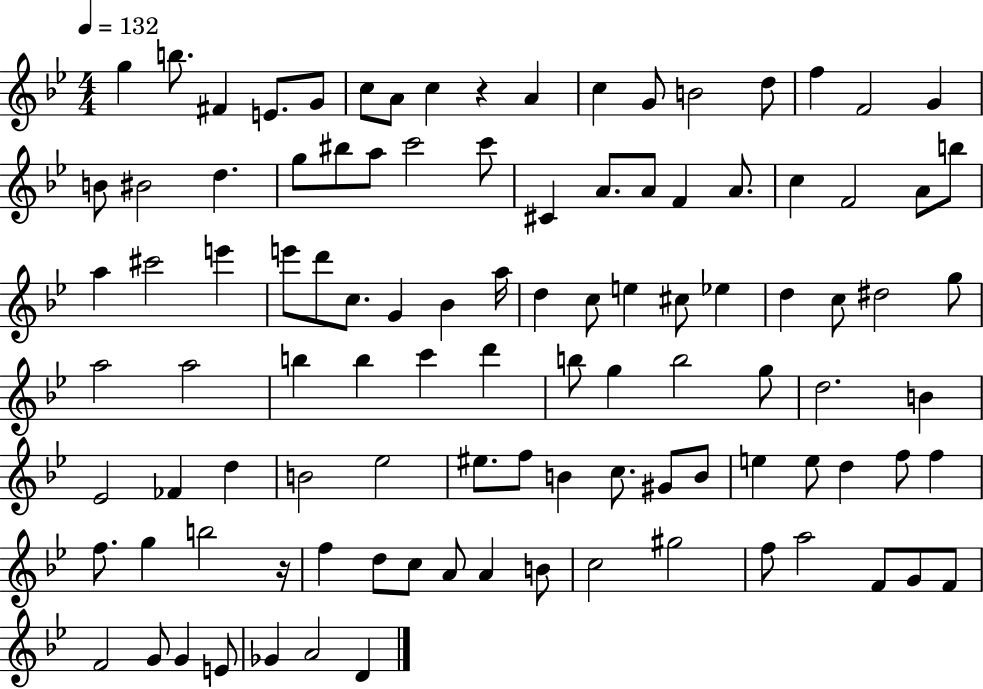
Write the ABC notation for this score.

X:1
T:
M:4/4
L:1/8
Q:1/4=132
K:Bb
g2 =b3/2 ^F2 =E3/2 G | c A c2 z2 A2 | c2 G =B4 d | f2 F4 G2 |
=B ^B4 d3 | g ^b a c'4 c' | ^C2 A3/2 A F2 A3/2 | c2 F4 A =b |
a2 ^c'4 =e'2 | =e' d' c3/2 G2 B2 a/2 | d2 c =e2 ^c _e2 | d2 c ^d4 g |
a4 a4 | =b2 =b2 c'2 d'2 | =b g2 =b4 g | d6 =B2 |
E4 _F2 d2 | =B4 e4 | ^e3/2 f =B2 c3/2 ^G =B | =e2 =e d2 f f2 |
f3/2 g2 =b4 z/2 | f2 d c A A2 =B | c4 ^g4 | f a4 F G F |
F4 G G2 =E | _G2 A4 D2 |]